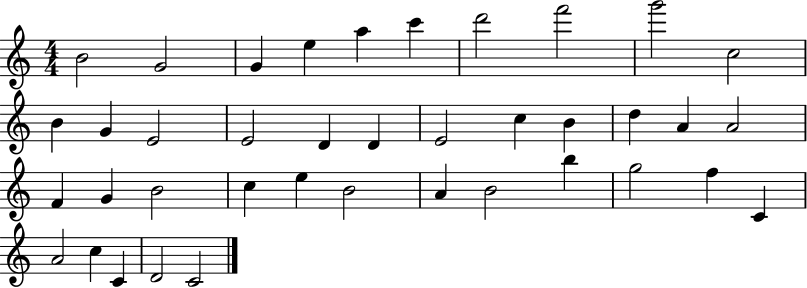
{
  \clef treble
  \numericTimeSignature
  \time 4/4
  \key c \major
  b'2 g'2 | g'4 e''4 a''4 c'''4 | d'''2 f'''2 | g'''2 c''2 | \break b'4 g'4 e'2 | e'2 d'4 d'4 | e'2 c''4 b'4 | d''4 a'4 a'2 | \break f'4 g'4 b'2 | c''4 e''4 b'2 | a'4 b'2 b''4 | g''2 f''4 c'4 | \break a'2 c''4 c'4 | d'2 c'2 | \bar "|."
}